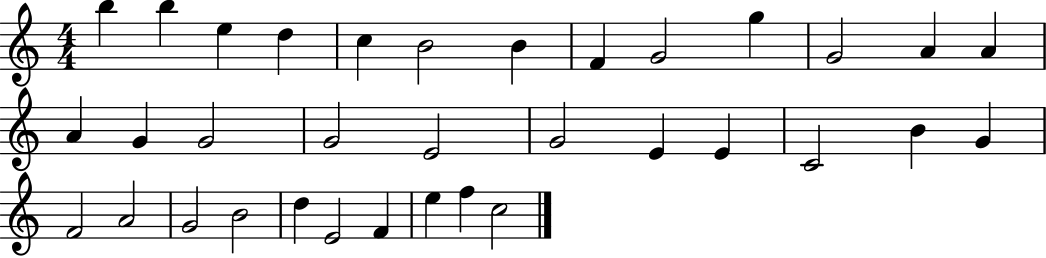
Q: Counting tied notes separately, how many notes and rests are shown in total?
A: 34